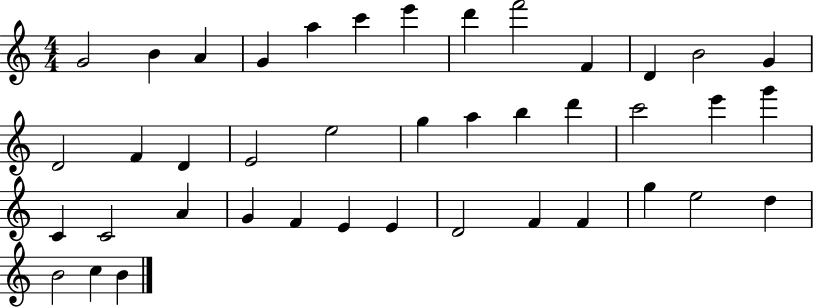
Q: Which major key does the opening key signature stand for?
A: C major